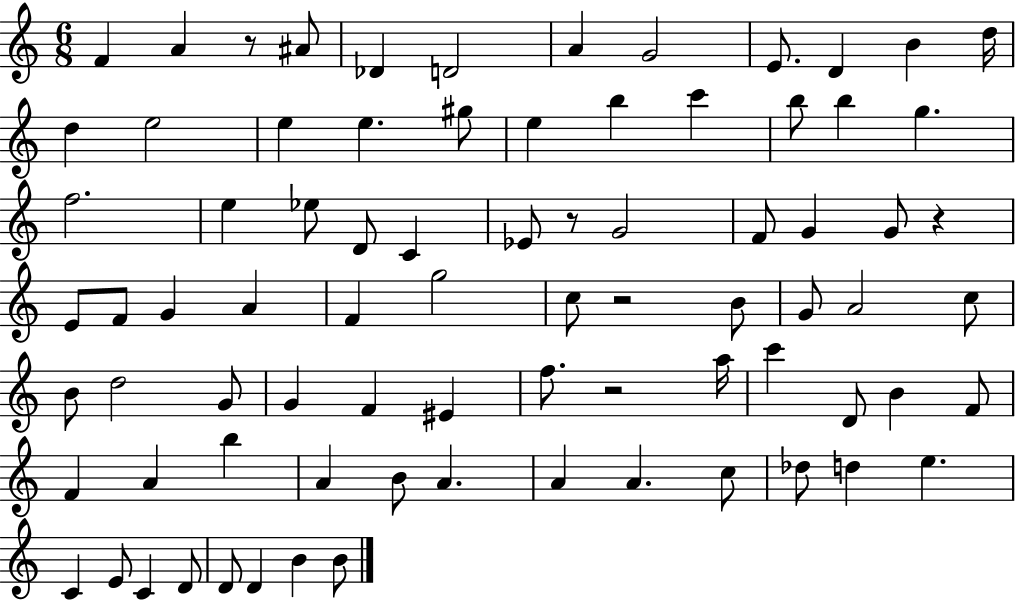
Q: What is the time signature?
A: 6/8